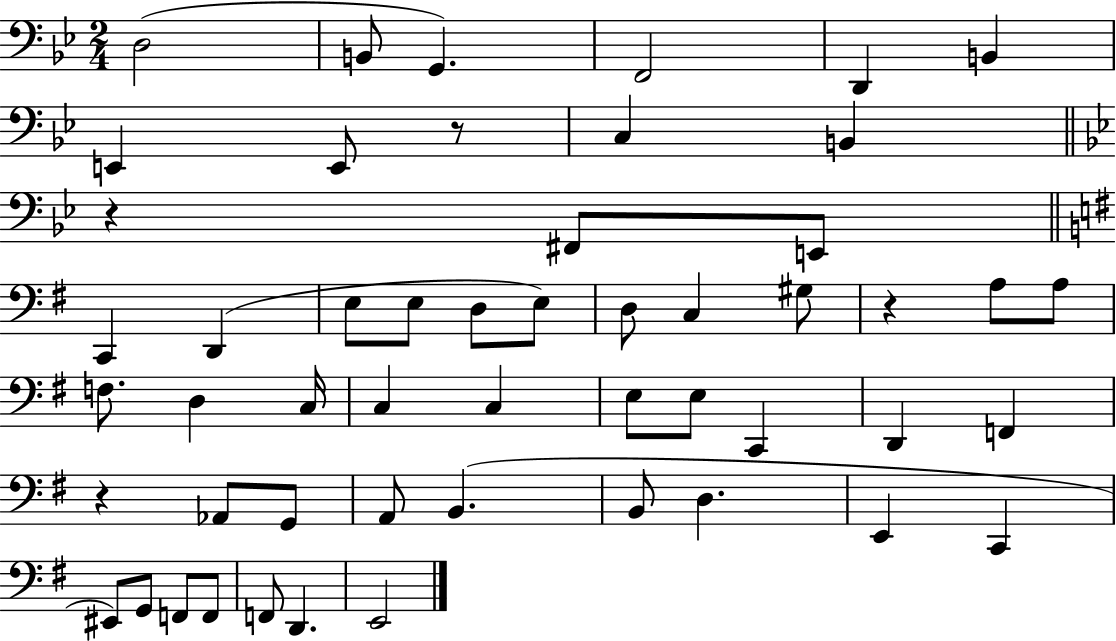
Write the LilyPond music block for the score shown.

{
  \clef bass
  \numericTimeSignature
  \time 2/4
  \key bes \major
  d2( | b,8 g,4.) | f,2 | d,4 b,4 | \break e,4 e,8 r8 | c4 b,4 | \bar "||" \break \key bes \major r4 fis,8 e,8 | \bar "||" \break \key e \minor c,4 d,4( | e8 e8 d8 e8) | d8 c4 gis8 | r4 a8 a8 | \break f8. d4 c16 | c4 c4 | e8 e8 c,4 | d,4 f,4 | \break r4 aes,8 g,8 | a,8 b,4.( | b,8 d4. | e,4 c,4 | \break eis,8) g,8 f,8 f,8 | f,8 d,4. | e,2 | \bar "|."
}